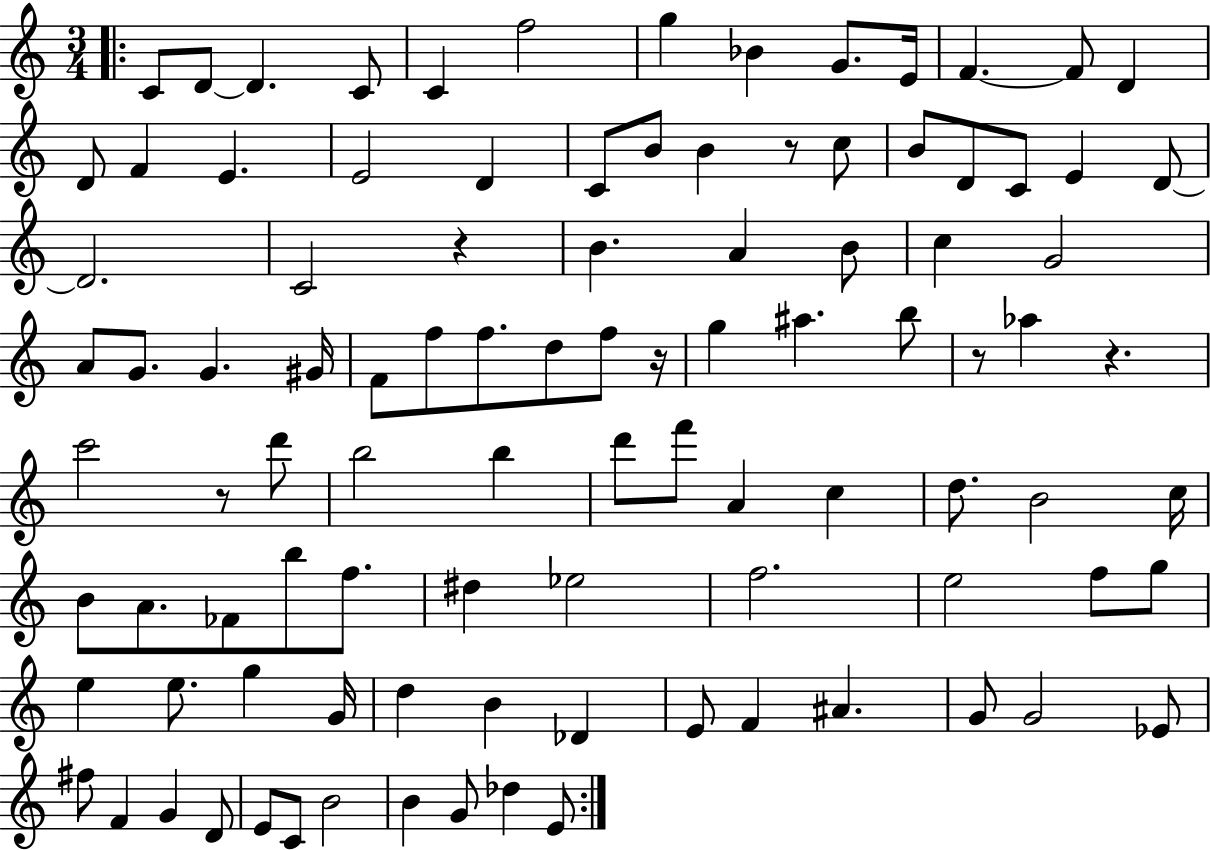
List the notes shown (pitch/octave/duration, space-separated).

C4/e D4/e D4/q. C4/e C4/q F5/h G5/q Bb4/q G4/e. E4/s F4/q. F4/e D4/q D4/e F4/q E4/q. E4/h D4/q C4/e B4/e B4/q R/e C5/e B4/e D4/e C4/e E4/q D4/e D4/h. C4/h R/q B4/q. A4/q B4/e C5/q G4/h A4/e G4/e. G4/q. G#4/s F4/e F5/e F5/e. D5/e F5/e R/s G5/q A#5/q. B5/e R/e Ab5/q R/q. C6/h R/e D6/e B5/h B5/q D6/e F6/e A4/q C5/q D5/e. B4/h C5/s B4/e A4/e. Fb4/e B5/e F5/e. D#5/q Eb5/h F5/h. E5/h F5/e G5/e E5/q E5/e. G5/q G4/s D5/q B4/q Db4/q E4/e F4/q A#4/q. G4/e G4/h Eb4/e F#5/e F4/q G4/q D4/e E4/e C4/e B4/h B4/q G4/e Db5/q E4/e